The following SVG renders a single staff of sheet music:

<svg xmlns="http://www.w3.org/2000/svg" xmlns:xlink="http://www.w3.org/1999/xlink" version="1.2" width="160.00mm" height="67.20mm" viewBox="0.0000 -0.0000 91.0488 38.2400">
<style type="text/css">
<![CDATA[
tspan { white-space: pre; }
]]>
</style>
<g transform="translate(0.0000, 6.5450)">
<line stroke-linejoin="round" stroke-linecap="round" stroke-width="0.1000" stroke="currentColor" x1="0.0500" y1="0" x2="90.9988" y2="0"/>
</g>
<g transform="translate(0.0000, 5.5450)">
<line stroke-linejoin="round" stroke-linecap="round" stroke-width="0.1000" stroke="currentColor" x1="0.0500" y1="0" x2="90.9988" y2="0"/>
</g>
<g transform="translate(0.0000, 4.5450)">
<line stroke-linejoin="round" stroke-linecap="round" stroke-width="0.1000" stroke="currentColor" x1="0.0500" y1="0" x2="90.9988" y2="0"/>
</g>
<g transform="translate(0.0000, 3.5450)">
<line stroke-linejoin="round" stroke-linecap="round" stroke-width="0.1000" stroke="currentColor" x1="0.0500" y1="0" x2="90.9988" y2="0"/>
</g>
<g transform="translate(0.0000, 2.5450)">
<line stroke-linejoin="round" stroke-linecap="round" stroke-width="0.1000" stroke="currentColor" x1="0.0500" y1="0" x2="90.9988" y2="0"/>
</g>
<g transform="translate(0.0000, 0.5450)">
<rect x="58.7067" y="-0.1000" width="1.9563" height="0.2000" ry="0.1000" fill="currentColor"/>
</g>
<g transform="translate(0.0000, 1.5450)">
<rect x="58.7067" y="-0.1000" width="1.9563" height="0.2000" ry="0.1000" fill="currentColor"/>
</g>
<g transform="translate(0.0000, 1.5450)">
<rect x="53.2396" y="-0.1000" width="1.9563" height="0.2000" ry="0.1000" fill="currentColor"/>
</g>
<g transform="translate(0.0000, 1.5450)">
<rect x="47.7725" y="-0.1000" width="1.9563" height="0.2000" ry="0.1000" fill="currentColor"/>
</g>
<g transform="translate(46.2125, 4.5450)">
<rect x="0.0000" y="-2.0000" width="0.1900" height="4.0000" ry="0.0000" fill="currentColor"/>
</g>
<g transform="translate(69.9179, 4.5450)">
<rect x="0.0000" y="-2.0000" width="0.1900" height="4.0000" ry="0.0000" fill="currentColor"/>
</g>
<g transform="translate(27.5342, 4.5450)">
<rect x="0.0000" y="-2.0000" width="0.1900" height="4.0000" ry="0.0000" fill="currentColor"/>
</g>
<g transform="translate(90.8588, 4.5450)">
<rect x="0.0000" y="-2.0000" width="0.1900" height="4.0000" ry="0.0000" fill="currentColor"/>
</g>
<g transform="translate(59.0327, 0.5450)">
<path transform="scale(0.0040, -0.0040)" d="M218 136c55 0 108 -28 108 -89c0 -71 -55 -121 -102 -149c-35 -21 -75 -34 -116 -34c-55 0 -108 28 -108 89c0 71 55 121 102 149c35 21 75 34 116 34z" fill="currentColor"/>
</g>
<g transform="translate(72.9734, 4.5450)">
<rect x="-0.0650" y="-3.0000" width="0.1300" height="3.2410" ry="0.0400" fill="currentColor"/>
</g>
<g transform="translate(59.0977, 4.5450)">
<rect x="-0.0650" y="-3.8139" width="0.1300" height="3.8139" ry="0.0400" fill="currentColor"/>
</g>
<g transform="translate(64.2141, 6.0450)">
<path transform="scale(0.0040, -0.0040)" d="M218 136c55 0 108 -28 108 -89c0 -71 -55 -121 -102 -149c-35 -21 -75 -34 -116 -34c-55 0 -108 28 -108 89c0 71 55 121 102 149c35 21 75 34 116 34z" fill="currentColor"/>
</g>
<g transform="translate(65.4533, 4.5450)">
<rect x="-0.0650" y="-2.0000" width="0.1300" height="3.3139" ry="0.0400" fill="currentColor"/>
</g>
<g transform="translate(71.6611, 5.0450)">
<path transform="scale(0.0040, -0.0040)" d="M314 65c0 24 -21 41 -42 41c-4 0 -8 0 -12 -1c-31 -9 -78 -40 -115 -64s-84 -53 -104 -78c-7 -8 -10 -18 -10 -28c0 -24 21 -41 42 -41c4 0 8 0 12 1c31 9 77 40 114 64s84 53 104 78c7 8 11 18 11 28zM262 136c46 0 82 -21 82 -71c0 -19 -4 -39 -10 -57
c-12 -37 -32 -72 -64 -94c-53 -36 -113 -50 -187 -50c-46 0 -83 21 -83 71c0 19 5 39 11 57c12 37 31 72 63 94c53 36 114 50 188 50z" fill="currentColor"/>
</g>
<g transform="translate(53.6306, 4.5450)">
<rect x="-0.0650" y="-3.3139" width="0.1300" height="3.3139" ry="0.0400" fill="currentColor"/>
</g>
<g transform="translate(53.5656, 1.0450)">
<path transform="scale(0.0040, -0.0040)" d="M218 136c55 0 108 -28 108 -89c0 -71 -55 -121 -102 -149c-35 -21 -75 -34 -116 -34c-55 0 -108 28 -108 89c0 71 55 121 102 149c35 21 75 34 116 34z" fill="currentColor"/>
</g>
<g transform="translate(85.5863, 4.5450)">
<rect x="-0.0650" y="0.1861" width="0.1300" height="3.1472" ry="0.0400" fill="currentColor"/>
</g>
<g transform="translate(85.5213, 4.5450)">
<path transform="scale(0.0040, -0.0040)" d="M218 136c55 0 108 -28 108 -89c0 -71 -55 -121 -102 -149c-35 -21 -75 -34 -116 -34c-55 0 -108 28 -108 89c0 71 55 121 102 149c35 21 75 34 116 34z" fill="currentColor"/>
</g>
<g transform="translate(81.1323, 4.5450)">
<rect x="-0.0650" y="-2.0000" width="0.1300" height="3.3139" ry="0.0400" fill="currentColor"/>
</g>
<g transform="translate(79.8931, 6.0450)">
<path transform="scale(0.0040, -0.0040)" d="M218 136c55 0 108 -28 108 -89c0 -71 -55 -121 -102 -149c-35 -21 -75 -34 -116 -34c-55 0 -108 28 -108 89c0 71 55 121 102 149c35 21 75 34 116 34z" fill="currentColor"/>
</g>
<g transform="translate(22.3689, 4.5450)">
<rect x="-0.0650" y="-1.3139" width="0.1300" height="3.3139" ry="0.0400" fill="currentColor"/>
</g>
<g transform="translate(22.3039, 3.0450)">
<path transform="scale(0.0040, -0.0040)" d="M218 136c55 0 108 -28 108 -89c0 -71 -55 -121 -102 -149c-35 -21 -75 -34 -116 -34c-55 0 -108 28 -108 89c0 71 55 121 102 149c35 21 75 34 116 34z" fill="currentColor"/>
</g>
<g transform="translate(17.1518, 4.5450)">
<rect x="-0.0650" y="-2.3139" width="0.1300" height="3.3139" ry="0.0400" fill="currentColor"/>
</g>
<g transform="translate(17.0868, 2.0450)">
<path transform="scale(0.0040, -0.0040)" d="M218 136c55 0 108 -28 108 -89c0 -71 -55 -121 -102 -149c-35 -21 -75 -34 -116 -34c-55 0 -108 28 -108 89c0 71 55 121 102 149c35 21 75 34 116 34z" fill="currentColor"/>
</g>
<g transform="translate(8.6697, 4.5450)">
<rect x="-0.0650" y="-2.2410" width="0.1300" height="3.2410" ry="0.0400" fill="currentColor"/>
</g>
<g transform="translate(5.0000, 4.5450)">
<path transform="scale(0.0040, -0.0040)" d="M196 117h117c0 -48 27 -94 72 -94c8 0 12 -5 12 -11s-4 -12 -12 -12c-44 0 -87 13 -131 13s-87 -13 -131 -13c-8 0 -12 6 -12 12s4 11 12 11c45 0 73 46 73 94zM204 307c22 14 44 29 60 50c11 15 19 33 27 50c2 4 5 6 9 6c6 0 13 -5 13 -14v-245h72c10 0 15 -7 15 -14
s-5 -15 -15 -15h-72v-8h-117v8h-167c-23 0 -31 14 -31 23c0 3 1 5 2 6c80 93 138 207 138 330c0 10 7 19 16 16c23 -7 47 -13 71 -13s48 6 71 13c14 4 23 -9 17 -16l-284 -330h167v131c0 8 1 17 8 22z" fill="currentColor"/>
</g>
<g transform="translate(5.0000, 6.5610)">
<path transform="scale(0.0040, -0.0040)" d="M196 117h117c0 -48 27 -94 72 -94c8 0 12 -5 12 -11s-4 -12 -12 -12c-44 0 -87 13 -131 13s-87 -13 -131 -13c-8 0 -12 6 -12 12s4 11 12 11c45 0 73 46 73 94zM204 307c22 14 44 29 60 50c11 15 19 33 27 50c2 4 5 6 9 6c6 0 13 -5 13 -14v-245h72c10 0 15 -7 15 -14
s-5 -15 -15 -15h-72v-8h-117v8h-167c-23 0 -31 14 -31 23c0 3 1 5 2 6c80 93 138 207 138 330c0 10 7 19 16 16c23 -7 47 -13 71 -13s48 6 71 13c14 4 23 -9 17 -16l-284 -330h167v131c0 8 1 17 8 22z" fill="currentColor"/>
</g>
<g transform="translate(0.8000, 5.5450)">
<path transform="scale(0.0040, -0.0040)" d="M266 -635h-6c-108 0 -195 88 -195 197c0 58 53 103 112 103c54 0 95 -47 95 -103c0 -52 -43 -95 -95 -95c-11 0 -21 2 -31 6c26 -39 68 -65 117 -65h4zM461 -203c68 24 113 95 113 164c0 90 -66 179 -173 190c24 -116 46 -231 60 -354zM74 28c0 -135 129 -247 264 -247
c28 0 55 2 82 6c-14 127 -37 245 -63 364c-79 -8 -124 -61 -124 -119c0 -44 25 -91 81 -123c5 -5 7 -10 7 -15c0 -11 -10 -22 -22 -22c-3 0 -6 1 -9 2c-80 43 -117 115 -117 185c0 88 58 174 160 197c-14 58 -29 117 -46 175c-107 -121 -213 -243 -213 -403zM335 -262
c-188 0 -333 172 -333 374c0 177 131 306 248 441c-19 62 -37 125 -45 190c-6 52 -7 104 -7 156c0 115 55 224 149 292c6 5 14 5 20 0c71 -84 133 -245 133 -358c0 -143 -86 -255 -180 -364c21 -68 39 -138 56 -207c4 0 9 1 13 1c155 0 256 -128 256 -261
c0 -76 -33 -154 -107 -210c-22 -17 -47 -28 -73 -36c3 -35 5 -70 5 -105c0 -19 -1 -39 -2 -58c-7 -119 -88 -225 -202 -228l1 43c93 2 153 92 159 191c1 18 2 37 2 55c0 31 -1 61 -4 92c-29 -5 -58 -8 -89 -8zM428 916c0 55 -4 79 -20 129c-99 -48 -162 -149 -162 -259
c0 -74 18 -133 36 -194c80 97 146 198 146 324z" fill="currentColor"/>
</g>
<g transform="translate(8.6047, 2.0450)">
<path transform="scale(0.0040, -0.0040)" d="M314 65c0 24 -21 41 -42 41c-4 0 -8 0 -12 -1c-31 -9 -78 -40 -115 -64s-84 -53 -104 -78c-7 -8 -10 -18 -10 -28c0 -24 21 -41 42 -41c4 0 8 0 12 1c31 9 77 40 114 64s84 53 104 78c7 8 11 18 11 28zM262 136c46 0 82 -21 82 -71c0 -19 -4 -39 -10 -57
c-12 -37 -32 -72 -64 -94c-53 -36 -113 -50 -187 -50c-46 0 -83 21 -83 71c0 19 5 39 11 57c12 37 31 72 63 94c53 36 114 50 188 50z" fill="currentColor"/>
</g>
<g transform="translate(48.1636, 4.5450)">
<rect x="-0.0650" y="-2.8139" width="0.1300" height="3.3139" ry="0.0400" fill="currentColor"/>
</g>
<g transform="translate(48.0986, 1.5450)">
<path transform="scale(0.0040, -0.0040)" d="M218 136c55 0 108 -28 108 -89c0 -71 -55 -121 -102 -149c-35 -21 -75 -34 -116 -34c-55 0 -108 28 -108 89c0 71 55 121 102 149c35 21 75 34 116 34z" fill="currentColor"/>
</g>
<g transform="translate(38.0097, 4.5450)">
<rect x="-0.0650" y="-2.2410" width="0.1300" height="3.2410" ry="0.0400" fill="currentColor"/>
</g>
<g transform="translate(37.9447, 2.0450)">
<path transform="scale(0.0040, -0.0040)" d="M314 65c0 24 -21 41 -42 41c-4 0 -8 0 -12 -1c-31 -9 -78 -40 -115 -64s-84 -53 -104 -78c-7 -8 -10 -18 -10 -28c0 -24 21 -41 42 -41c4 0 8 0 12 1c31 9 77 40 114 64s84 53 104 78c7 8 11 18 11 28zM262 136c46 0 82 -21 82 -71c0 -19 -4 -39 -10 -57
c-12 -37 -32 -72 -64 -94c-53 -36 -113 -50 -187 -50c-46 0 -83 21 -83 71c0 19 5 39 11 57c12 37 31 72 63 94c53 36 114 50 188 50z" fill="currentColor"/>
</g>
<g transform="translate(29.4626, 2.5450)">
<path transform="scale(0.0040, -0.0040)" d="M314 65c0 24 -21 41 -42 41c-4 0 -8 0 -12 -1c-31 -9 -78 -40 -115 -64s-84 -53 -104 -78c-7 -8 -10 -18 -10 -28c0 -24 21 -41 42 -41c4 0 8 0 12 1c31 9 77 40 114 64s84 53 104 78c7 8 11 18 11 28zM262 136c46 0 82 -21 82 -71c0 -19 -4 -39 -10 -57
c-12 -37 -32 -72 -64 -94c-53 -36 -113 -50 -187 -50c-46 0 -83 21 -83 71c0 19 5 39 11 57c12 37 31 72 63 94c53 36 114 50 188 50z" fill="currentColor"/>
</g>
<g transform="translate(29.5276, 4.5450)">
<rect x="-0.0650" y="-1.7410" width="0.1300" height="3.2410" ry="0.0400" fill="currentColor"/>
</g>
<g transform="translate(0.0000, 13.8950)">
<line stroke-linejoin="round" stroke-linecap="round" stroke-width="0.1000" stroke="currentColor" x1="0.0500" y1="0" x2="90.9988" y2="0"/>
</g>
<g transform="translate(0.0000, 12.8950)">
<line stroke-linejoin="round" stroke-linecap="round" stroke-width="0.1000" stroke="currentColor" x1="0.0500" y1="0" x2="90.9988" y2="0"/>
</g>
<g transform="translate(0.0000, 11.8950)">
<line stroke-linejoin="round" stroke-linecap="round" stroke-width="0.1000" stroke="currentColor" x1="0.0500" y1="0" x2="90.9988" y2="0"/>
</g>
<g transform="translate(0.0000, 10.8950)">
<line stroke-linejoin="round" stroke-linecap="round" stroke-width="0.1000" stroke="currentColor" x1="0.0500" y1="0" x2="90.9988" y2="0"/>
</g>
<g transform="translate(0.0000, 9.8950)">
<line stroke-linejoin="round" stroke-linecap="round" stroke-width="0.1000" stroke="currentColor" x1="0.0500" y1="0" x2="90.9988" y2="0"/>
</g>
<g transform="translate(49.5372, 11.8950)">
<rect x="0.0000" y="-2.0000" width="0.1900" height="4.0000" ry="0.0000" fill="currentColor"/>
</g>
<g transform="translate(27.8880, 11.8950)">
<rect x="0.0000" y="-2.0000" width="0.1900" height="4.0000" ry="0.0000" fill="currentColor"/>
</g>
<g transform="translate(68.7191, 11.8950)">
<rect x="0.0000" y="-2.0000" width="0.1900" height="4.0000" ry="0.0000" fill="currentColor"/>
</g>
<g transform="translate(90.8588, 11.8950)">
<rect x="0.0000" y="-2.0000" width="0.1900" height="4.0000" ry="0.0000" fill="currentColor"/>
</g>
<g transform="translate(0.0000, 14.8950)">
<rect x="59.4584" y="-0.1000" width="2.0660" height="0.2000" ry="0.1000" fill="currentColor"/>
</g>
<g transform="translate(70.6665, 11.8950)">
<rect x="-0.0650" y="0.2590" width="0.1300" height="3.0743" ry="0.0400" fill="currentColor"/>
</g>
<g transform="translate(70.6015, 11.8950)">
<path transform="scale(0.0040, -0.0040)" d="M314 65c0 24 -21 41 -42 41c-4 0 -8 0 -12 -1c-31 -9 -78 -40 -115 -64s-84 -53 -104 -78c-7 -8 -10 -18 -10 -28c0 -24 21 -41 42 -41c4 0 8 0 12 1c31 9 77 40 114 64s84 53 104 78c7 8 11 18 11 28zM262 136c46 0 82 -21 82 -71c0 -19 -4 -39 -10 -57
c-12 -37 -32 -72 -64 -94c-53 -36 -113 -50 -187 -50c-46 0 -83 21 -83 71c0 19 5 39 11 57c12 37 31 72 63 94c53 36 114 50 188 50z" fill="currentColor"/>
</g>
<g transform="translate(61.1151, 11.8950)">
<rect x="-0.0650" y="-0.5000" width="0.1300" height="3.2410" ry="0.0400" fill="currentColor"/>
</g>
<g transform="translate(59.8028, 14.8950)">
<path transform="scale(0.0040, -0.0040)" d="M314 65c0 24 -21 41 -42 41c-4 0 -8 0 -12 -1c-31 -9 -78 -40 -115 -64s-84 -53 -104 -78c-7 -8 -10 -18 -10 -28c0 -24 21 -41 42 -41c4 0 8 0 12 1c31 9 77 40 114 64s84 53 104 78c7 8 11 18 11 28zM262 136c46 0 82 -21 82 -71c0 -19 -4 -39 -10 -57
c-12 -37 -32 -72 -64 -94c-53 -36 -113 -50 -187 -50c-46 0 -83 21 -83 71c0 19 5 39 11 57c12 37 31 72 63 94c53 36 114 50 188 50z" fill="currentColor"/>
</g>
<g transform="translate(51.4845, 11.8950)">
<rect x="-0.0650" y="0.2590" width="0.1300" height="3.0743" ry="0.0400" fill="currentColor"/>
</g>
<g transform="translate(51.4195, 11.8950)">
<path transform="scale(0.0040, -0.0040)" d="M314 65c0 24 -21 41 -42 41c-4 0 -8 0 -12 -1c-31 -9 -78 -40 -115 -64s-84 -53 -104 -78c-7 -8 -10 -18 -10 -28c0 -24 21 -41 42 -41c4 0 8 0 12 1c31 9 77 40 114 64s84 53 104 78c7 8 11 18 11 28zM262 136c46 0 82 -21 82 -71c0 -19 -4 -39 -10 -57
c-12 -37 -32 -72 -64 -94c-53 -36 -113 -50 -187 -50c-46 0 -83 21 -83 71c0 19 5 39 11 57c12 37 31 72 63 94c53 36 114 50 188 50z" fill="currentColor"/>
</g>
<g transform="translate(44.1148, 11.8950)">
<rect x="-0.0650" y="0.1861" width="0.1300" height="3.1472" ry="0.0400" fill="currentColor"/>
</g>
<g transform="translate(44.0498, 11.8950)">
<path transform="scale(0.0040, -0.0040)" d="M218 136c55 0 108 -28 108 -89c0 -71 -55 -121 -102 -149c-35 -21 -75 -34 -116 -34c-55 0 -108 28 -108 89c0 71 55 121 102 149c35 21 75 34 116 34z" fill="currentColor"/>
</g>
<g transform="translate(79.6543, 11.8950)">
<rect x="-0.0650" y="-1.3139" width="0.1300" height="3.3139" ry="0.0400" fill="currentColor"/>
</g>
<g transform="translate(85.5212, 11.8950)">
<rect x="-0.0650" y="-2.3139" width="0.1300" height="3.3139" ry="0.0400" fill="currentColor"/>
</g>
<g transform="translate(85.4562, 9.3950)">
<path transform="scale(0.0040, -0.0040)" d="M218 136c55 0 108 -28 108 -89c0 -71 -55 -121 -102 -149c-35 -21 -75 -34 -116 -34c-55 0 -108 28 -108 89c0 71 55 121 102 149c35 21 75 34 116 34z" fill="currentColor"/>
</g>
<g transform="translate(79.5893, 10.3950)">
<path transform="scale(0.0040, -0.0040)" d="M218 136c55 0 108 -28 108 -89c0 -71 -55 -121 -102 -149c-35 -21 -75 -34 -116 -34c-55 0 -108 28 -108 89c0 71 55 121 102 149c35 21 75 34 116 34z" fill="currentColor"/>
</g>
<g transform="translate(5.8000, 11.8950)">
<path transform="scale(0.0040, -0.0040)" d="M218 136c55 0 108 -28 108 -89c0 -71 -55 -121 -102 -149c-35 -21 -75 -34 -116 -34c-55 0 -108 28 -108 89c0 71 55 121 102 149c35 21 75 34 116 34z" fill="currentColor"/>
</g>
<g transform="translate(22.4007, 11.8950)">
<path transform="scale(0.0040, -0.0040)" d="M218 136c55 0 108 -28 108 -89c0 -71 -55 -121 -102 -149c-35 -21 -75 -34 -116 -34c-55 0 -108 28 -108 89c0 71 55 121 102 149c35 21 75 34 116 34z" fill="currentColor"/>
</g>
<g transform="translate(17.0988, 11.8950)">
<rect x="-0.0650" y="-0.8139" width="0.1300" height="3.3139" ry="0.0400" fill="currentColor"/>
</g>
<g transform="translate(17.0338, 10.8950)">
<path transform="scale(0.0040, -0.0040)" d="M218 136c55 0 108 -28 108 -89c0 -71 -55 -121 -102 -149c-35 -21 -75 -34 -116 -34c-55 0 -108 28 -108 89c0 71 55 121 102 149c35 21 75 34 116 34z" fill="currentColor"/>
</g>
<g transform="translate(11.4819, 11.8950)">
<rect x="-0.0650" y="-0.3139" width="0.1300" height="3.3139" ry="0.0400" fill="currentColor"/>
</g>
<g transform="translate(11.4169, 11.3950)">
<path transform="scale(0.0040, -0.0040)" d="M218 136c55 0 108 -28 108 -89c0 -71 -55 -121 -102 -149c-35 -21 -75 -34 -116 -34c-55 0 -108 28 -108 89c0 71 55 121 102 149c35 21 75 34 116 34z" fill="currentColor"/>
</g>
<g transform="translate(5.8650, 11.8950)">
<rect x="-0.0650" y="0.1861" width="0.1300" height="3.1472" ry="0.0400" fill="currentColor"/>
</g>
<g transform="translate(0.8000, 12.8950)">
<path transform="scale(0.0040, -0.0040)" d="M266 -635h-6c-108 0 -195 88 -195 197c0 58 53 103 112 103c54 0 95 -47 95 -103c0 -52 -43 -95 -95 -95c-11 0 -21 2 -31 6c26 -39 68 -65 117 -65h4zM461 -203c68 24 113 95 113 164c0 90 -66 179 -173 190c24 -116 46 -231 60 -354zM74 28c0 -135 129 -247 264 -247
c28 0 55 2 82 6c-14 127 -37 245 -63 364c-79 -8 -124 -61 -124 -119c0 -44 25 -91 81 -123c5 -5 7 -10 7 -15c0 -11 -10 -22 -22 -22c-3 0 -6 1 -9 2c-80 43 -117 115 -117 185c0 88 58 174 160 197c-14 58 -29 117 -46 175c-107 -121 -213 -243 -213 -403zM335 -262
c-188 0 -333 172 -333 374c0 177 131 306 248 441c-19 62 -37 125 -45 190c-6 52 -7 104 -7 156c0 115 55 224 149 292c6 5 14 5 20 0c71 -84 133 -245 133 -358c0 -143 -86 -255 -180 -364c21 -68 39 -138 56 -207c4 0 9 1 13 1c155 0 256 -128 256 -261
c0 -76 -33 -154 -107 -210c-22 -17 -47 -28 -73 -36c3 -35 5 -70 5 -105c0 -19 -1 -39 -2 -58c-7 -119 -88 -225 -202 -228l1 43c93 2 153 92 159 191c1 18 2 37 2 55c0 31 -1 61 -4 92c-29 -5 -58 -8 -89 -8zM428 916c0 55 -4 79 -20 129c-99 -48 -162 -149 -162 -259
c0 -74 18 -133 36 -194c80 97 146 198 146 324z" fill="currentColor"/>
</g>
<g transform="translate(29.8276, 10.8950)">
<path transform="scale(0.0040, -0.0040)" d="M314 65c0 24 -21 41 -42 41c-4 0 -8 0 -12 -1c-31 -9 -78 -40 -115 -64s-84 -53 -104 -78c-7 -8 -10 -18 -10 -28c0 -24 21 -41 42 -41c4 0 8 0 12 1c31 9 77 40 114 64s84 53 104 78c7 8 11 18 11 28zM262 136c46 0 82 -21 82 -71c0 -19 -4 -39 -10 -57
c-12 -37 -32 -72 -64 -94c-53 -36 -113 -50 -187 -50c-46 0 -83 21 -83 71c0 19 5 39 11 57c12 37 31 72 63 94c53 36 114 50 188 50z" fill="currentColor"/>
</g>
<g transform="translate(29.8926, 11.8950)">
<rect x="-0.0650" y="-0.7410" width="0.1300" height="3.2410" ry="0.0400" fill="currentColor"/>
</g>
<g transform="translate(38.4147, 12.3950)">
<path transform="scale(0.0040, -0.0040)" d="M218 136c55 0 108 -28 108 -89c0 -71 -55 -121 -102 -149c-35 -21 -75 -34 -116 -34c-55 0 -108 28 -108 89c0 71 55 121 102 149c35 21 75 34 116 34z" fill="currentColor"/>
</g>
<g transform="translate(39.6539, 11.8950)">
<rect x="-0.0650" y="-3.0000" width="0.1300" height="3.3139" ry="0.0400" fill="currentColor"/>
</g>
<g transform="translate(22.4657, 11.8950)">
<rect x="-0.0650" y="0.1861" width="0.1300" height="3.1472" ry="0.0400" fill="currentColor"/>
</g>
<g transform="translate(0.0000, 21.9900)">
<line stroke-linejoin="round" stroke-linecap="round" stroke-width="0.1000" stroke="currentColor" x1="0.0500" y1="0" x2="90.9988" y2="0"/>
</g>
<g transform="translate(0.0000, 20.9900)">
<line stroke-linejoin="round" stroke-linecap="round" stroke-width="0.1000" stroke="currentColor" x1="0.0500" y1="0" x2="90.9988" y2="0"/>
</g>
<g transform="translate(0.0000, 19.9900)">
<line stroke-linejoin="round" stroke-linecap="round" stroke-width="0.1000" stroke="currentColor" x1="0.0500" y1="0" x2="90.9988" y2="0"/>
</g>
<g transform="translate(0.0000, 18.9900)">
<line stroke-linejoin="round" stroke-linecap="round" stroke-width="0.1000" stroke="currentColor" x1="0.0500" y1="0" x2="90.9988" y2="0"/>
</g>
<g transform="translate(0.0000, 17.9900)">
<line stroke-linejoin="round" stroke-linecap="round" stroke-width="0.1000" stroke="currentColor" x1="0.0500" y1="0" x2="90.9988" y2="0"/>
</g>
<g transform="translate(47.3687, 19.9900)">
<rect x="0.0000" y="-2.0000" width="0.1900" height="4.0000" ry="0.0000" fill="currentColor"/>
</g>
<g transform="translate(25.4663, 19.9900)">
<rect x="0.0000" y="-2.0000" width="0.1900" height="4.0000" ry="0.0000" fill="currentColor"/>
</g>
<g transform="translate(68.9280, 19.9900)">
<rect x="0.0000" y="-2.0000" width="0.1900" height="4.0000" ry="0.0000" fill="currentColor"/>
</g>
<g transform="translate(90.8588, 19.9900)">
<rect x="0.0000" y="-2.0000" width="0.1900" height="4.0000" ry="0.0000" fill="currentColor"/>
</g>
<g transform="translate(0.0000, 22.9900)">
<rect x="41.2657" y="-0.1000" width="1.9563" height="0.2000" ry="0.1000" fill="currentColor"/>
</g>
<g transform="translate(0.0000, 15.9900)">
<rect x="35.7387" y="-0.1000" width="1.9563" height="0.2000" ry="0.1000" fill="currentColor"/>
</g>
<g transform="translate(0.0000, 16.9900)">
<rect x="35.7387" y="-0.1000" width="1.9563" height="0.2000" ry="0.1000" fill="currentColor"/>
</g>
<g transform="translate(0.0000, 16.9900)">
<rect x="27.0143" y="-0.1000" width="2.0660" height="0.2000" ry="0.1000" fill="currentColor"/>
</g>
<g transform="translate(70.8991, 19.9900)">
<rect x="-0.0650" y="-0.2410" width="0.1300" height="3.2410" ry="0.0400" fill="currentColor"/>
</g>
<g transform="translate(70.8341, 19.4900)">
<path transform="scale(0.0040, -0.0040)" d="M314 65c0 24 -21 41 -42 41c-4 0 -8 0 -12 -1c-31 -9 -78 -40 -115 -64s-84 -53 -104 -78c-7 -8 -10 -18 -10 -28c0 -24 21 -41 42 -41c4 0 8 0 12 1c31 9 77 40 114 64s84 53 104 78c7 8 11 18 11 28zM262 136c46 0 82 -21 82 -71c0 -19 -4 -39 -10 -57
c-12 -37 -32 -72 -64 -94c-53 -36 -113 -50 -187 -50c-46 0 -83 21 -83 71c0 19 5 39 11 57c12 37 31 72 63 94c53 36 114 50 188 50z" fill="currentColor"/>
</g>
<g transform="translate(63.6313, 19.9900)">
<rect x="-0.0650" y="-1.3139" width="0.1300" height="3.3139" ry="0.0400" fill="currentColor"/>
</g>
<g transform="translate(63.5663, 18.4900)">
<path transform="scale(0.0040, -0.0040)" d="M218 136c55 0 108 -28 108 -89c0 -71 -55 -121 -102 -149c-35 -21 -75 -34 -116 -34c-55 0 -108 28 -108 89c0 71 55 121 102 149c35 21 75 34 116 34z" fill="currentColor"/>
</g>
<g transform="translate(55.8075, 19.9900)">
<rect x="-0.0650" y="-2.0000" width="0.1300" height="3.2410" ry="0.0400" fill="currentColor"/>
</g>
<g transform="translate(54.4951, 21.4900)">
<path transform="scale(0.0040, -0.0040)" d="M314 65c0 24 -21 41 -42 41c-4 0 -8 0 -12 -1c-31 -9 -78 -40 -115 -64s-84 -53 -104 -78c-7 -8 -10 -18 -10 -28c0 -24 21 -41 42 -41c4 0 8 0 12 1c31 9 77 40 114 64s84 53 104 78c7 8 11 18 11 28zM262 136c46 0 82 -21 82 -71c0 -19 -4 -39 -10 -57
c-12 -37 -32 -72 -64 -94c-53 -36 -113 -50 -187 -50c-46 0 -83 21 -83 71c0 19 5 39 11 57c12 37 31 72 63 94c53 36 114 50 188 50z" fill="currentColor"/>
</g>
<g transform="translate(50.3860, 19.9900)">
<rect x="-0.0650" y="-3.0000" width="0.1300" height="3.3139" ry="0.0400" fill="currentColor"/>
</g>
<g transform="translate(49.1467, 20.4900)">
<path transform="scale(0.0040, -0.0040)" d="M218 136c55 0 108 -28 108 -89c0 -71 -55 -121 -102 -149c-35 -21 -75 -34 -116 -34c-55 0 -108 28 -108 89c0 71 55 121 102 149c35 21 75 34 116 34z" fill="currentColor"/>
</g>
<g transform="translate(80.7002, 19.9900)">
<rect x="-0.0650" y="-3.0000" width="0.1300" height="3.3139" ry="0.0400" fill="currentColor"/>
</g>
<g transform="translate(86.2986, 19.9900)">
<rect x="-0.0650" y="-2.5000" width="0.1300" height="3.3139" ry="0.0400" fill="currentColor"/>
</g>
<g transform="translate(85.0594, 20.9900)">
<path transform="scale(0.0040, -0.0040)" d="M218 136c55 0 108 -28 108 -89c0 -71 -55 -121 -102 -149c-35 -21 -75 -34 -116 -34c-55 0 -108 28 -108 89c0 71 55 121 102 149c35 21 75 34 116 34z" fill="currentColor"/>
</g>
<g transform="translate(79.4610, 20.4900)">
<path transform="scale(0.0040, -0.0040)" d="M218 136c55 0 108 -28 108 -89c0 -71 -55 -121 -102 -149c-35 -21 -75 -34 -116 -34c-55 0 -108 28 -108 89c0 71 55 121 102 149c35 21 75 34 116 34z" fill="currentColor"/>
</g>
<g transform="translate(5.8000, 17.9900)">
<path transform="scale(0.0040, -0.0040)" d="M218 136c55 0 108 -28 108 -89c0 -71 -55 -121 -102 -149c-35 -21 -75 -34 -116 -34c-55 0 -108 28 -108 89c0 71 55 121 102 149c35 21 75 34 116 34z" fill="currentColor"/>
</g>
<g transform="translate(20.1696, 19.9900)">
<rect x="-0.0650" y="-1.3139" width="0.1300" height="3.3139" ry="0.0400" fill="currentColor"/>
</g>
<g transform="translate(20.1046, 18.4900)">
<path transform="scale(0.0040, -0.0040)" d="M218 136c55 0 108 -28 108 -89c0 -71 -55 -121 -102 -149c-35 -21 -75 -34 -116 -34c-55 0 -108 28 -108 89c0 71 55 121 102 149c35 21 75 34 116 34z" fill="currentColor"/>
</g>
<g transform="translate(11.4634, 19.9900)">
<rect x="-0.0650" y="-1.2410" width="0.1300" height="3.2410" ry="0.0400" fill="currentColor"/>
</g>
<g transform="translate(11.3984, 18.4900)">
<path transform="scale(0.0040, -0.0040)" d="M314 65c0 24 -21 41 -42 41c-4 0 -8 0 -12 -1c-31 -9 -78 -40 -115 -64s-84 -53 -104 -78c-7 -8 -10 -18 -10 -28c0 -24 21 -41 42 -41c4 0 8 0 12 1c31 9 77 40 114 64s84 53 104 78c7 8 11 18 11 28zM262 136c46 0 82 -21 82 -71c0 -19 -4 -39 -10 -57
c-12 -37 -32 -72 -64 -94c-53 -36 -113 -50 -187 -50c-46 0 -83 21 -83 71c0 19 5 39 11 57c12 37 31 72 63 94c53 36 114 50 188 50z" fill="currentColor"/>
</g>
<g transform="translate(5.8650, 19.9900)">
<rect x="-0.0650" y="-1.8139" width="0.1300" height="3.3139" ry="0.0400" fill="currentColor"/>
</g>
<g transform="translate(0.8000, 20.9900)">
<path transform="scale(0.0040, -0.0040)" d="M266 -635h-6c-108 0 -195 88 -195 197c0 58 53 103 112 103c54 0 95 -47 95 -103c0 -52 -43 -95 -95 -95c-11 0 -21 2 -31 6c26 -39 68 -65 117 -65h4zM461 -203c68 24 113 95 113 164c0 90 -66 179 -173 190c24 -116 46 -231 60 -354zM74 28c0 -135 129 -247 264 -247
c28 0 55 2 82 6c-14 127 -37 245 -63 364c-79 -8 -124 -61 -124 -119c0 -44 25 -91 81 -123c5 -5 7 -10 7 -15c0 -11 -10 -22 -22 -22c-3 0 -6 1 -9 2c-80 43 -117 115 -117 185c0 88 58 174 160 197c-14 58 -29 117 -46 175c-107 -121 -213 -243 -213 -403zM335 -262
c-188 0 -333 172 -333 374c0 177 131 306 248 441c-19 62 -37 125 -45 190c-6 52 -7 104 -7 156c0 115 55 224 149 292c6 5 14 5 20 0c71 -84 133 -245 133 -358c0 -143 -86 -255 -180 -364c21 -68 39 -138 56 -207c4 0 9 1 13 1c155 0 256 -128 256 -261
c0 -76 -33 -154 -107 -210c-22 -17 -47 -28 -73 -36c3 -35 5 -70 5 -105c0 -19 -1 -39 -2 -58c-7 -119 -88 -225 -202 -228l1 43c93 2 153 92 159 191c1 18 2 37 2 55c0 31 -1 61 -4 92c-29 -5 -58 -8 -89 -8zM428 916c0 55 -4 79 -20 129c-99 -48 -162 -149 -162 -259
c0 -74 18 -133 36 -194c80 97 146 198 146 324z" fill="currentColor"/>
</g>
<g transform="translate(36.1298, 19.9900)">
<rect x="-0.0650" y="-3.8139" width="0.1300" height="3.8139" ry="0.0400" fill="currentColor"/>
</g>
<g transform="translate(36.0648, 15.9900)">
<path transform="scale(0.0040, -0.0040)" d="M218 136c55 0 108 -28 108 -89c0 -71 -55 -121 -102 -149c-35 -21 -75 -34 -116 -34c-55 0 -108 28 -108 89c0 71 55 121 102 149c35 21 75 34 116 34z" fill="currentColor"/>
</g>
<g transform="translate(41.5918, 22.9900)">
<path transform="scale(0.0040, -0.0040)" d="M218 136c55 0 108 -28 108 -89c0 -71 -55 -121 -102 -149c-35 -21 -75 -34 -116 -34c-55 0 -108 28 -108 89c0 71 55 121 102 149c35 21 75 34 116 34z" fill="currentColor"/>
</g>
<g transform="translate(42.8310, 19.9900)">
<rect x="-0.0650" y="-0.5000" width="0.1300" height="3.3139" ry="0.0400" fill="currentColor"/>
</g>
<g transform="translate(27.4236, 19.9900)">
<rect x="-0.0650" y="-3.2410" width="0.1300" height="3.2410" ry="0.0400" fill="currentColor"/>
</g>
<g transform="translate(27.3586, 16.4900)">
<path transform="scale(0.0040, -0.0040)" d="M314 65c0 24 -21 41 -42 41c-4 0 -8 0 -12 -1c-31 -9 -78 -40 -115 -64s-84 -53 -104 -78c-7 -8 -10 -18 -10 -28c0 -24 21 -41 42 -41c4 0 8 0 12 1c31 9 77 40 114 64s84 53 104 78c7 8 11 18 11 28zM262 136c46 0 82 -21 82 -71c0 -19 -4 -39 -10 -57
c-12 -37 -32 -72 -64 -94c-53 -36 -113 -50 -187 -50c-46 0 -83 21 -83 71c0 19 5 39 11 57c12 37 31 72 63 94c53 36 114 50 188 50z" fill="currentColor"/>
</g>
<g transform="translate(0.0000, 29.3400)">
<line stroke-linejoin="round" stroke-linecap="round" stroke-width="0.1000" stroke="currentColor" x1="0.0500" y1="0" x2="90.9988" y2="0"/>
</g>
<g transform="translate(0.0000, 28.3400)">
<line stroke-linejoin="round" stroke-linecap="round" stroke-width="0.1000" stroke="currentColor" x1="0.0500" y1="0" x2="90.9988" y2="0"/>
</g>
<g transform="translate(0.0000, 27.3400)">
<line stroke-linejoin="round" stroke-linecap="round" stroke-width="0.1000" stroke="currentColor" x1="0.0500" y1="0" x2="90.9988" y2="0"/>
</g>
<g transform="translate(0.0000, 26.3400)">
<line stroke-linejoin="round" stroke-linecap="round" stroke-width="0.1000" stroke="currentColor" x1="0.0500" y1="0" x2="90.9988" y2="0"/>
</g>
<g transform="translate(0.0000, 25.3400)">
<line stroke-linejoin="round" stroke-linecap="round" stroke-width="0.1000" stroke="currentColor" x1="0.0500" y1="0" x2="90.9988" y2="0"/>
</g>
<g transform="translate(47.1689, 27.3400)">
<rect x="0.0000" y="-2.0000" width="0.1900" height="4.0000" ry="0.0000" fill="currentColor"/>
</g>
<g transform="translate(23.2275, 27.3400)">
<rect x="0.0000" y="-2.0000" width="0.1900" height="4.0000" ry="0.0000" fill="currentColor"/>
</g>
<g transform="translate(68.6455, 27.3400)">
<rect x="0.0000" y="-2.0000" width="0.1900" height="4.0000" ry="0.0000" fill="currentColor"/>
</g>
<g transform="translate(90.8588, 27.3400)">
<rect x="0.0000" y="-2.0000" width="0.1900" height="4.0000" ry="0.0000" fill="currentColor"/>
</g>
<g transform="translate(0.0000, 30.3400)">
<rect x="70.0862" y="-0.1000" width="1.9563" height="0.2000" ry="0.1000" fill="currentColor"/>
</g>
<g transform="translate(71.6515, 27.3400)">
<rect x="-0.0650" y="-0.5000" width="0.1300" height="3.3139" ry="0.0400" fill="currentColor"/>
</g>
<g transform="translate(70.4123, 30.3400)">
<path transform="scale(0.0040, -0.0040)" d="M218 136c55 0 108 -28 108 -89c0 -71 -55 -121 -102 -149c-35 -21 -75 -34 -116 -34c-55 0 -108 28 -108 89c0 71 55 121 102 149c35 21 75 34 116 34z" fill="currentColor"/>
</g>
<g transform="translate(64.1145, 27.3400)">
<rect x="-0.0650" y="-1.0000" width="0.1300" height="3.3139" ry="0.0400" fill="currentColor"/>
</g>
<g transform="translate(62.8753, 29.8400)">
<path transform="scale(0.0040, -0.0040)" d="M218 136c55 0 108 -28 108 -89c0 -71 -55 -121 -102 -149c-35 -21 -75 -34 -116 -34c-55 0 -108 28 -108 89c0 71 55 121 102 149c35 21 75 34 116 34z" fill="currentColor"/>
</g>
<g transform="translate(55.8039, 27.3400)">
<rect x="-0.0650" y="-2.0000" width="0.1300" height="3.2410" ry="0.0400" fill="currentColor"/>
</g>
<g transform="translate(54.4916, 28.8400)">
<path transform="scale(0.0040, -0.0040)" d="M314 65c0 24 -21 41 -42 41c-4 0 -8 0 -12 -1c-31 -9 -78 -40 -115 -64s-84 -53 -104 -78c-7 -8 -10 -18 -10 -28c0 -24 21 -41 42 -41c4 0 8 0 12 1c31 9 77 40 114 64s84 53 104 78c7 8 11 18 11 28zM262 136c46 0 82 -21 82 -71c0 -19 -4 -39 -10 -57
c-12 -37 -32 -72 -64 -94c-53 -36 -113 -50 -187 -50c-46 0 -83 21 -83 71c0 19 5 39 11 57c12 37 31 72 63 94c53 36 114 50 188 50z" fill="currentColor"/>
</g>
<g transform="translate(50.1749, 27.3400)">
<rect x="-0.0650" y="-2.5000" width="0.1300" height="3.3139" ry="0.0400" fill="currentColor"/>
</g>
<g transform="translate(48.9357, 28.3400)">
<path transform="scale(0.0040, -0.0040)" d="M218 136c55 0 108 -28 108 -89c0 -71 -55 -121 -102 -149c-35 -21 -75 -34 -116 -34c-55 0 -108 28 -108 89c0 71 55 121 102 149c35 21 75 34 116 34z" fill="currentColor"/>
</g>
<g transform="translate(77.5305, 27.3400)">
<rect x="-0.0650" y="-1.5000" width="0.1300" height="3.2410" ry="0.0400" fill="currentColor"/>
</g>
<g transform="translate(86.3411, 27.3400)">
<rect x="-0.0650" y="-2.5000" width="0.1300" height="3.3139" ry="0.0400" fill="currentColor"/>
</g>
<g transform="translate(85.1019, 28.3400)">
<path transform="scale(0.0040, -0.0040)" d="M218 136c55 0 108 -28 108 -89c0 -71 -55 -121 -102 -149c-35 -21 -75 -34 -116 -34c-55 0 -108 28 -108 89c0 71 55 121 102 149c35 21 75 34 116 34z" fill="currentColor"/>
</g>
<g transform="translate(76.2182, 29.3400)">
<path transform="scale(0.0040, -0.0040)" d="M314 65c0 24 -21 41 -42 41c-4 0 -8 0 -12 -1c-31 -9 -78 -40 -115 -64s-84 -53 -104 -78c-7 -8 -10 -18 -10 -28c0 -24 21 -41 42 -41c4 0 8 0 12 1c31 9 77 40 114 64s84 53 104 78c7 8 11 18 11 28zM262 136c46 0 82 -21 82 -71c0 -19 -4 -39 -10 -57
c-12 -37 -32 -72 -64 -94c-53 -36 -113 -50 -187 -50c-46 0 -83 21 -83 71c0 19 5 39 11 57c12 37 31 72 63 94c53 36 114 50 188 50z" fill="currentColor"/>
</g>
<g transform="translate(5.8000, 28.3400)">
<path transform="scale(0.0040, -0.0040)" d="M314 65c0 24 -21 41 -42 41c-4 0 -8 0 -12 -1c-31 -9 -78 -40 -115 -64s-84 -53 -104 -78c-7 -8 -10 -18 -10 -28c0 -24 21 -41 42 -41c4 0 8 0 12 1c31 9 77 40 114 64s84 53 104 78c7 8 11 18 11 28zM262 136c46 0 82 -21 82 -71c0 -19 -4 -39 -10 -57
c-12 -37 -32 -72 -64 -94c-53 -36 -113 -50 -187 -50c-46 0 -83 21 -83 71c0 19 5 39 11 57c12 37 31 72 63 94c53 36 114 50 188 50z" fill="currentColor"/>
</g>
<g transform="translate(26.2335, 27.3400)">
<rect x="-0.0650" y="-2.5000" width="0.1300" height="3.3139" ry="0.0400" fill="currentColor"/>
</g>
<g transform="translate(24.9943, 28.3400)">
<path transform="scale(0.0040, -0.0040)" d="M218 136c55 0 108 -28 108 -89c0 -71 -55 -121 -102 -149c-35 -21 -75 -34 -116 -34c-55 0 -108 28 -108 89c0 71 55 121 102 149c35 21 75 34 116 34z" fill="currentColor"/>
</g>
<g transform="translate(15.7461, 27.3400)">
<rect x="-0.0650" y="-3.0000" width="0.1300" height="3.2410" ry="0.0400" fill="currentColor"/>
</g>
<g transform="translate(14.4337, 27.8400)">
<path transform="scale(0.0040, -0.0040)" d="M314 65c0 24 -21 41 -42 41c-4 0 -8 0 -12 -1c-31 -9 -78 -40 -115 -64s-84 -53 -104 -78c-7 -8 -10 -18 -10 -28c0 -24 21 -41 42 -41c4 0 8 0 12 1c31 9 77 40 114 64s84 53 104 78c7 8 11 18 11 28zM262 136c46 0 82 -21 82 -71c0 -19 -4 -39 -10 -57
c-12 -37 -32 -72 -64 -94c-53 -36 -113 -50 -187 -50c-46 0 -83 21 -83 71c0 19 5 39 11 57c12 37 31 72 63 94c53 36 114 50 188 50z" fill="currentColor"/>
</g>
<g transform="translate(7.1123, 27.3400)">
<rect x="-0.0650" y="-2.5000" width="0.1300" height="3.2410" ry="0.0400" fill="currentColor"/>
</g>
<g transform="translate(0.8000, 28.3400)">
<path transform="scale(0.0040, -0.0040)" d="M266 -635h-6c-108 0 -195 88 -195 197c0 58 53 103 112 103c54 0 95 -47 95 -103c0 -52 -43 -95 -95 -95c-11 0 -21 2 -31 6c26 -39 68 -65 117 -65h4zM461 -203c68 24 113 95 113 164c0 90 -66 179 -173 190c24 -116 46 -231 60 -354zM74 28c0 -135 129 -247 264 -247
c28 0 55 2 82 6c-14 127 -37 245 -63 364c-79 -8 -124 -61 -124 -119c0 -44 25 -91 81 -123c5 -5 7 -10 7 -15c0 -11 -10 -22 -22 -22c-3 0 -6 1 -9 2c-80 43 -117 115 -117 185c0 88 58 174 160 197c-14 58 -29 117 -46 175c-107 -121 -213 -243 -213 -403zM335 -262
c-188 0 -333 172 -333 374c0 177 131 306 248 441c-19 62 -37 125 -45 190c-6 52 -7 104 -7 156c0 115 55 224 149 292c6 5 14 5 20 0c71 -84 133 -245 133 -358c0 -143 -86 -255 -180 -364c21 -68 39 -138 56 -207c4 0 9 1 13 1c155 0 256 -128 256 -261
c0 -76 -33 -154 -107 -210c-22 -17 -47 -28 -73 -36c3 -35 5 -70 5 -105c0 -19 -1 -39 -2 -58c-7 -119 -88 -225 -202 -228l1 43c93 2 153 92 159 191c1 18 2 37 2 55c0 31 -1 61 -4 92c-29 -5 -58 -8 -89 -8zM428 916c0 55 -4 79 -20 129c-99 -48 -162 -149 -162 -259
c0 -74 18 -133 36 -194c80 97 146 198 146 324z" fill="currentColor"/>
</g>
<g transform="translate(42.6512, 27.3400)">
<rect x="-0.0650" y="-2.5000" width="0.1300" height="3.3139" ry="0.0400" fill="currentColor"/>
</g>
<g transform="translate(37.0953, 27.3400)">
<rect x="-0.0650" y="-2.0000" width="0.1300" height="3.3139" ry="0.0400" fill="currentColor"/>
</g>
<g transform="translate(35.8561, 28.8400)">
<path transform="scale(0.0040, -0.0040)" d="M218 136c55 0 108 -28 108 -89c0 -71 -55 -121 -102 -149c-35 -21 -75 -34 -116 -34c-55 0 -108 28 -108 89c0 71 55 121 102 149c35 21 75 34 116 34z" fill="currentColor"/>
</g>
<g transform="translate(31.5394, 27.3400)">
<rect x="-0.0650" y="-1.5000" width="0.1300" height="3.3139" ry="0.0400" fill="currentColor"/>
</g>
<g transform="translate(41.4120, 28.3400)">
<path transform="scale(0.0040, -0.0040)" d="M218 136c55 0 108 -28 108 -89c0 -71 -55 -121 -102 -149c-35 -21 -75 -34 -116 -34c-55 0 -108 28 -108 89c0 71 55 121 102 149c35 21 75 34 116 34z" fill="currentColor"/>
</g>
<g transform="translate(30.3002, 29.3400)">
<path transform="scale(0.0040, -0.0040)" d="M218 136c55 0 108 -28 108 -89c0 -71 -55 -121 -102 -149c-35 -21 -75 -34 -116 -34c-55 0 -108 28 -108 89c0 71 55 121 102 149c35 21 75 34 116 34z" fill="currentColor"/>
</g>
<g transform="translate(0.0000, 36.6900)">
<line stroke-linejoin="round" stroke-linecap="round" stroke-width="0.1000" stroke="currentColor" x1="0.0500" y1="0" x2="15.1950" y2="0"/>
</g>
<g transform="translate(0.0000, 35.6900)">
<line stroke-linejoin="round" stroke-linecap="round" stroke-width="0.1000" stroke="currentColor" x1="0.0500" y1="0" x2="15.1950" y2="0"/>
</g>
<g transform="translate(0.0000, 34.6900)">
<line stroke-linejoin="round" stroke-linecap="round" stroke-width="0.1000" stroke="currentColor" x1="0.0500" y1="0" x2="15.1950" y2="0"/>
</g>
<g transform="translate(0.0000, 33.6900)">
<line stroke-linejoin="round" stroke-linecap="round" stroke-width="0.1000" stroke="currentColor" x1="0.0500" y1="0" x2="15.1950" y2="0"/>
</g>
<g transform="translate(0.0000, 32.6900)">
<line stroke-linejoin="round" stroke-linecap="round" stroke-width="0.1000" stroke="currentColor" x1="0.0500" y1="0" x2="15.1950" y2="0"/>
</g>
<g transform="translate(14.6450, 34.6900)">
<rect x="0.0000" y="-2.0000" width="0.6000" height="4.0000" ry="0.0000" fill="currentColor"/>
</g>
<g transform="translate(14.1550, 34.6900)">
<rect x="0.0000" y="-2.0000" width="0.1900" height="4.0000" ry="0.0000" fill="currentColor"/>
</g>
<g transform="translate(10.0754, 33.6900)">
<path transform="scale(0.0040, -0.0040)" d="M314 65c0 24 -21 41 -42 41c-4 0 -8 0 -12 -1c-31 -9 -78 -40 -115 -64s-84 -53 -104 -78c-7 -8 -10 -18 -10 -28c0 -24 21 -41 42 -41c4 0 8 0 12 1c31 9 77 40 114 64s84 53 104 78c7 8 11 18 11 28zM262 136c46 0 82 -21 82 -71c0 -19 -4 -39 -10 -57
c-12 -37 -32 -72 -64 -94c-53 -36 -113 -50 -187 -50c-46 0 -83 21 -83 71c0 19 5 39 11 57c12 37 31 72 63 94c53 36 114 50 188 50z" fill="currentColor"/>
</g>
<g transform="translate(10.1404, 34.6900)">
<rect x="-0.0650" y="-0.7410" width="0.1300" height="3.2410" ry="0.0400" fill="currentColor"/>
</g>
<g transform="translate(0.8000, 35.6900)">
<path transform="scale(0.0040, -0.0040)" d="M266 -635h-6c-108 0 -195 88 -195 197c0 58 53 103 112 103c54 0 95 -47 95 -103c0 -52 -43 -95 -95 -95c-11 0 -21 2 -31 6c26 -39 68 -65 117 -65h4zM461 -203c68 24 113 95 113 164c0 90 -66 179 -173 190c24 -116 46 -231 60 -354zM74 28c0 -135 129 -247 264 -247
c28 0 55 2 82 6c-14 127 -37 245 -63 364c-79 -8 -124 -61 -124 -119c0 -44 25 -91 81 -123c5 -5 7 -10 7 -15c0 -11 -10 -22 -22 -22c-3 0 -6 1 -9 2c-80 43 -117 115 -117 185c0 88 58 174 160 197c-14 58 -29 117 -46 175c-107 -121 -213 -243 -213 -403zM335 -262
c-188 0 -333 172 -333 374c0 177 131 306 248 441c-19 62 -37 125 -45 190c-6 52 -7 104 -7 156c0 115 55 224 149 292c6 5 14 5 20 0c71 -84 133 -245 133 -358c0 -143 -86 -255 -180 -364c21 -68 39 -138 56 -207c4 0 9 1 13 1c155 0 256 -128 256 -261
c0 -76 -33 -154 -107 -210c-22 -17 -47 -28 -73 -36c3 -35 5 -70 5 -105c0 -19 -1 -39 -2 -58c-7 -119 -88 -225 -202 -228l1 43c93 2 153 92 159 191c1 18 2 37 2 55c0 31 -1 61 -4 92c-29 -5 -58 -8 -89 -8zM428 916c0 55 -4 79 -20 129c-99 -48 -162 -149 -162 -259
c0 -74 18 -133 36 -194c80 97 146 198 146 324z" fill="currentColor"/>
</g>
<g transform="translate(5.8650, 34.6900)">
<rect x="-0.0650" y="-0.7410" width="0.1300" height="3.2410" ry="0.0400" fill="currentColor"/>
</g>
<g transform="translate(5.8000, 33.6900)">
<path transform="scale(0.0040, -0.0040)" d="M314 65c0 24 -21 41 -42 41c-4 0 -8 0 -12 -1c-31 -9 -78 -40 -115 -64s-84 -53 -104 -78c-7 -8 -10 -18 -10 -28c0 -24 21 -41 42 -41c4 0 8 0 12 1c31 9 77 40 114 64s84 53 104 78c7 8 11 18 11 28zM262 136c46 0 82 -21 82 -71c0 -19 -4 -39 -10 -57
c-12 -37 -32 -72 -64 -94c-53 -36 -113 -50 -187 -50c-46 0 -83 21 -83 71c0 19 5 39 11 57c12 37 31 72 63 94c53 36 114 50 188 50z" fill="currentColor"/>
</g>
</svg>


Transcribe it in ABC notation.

X:1
T:
M:4/4
L:1/8
K:C
g4 g2 e2 | f4 g4 | a2 b2 c'2 F2 | A4 F2 B2 |
B2 c2 d2 B2 | d4 A2 B2 | B4 C4 | B4 e2 g2 |
f2 e4 e2 | b4 c'2 C2 | A2 F4 e2 | c4 A2 G2 |
G4 A4 | G2 E2 F2 G2 | G2 F4 D2 | C2 E4 G2 |
d4 d4 |]